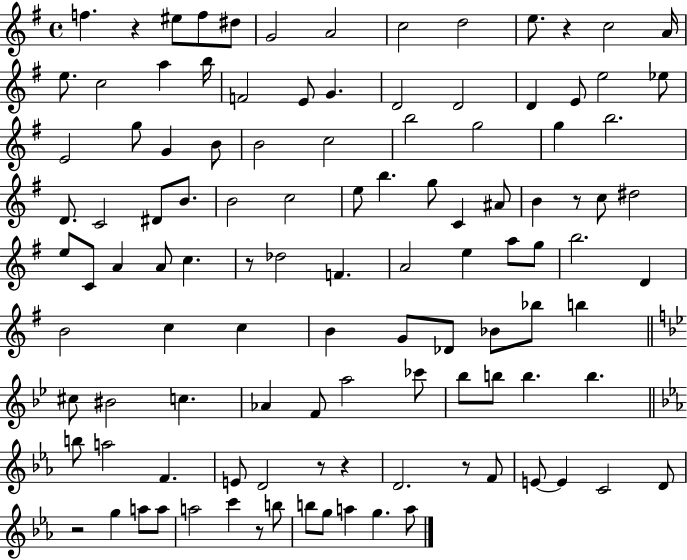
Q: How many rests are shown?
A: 9